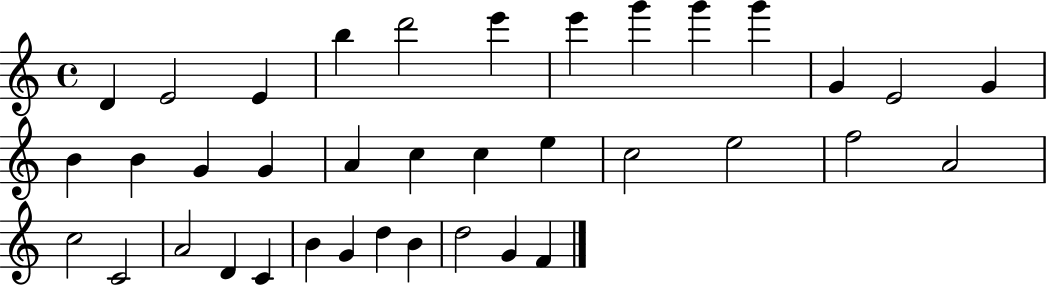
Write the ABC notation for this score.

X:1
T:
M:C
L:1/8
K:C
D2 E4 E2 | b2 d'4 e'2 | e'2 g'2 g'2 g'2 | G2 E4 G2 |
B2 B2 G2 G2 | A2 c2 c2 e2 | c4 e4 | f4 A4 |
c4 C4 | A4 D2 C2 | B2 G2 d2 B2 | d4 G2 F2 |]